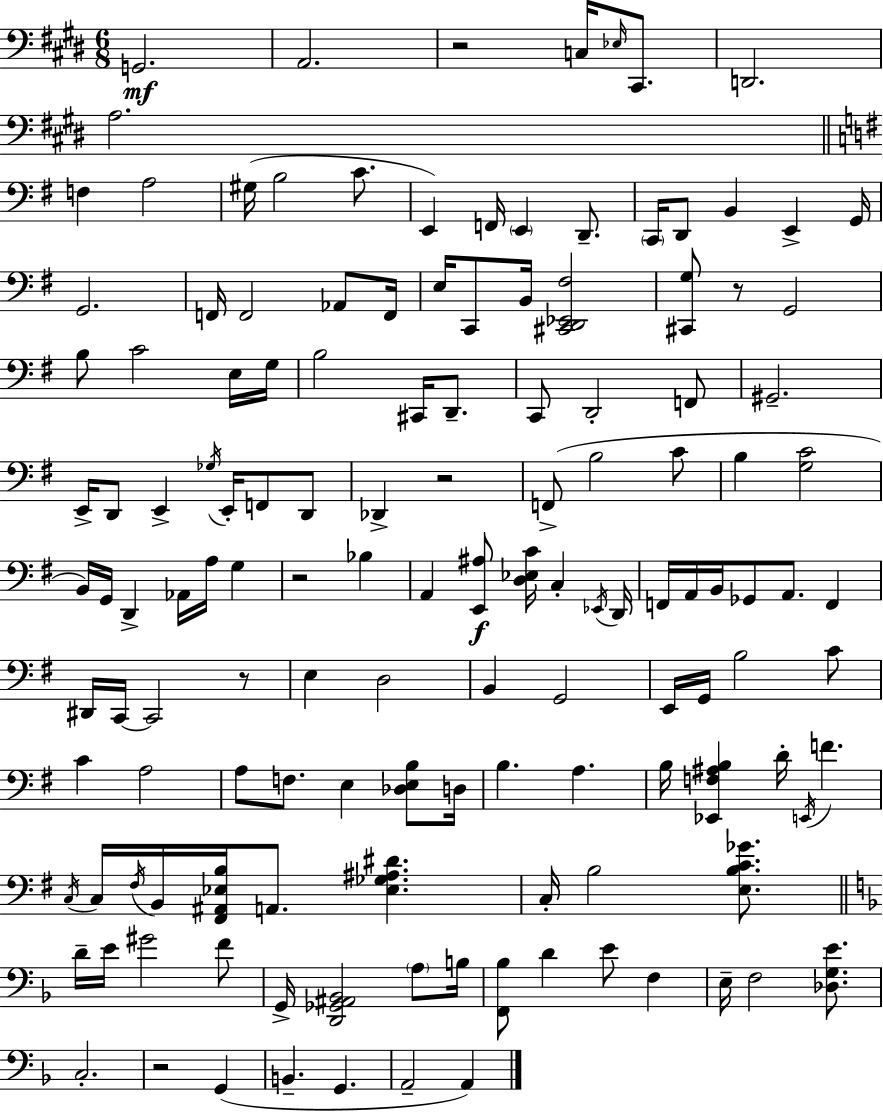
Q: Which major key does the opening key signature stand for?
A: E major